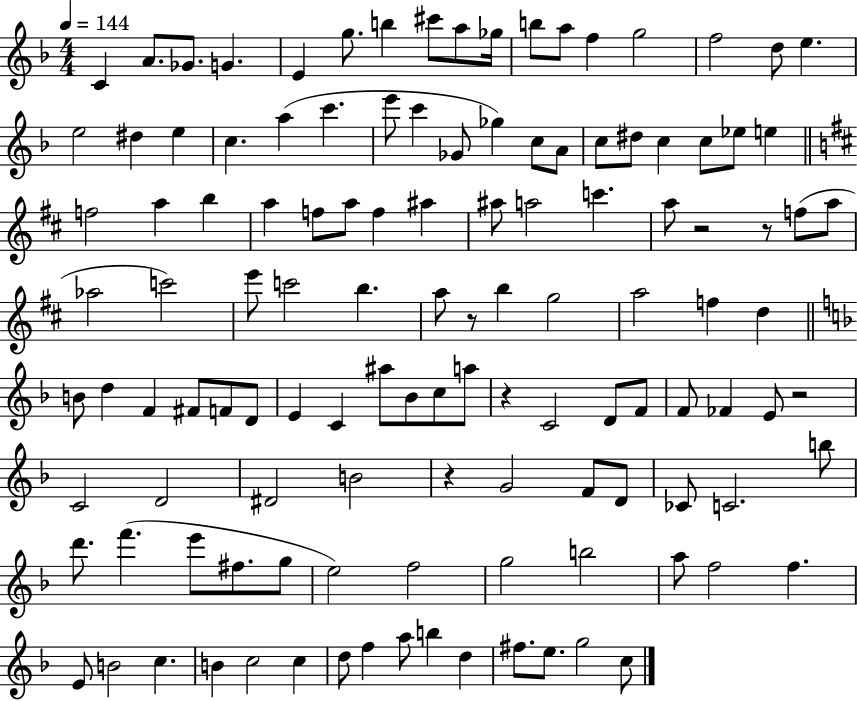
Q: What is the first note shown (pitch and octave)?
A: C4